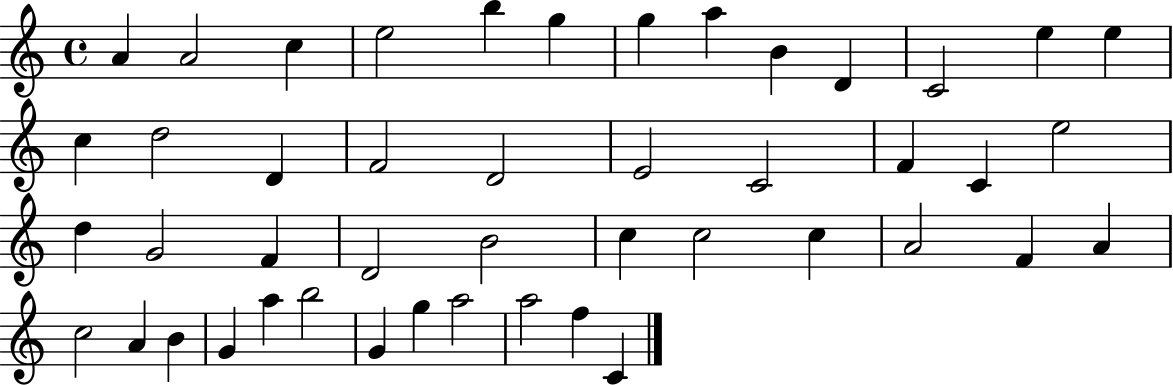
{
  \clef treble
  \time 4/4
  \defaultTimeSignature
  \key c \major
  a'4 a'2 c''4 | e''2 b''4 g''4 | g''4 a''4 b'4 d'4 | c'2 e''4 e''4 | \break c''4 d''2 d'4 | f'2 d'2 | e'2 c'2 | f'4 c'4 e''2 | \break d''4 g'2 f'4 | d'2 b'2 | c''4 c''2 c''4 | a'2 f'4 a'4 | \break c''2 a'4 b'4 | g'4 a''4 b''2 | g'4 g''4 a''2 | a''2 f''4 c'4 | \break \bar "|."
}